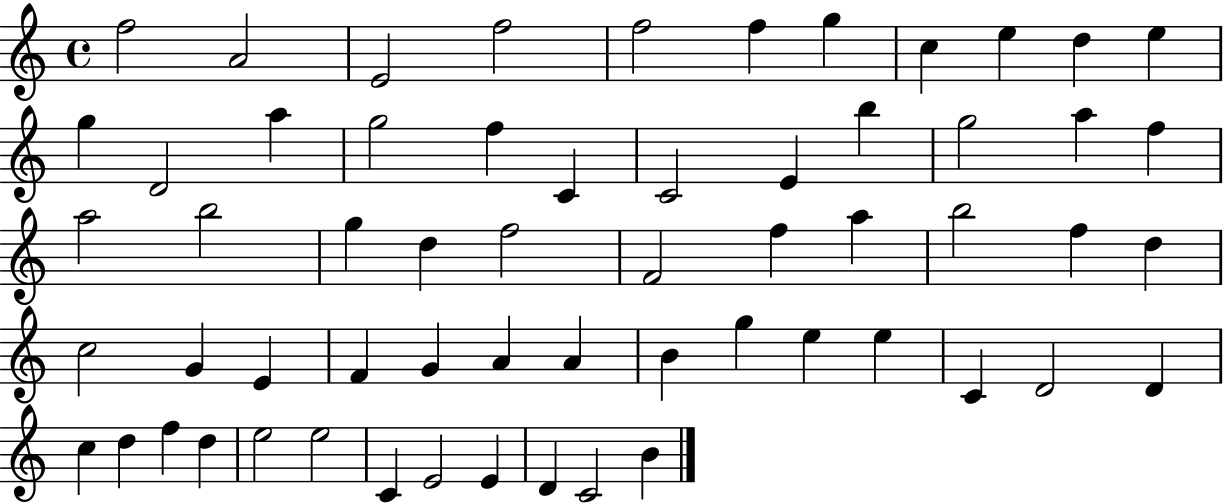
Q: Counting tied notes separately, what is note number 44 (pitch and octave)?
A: E5